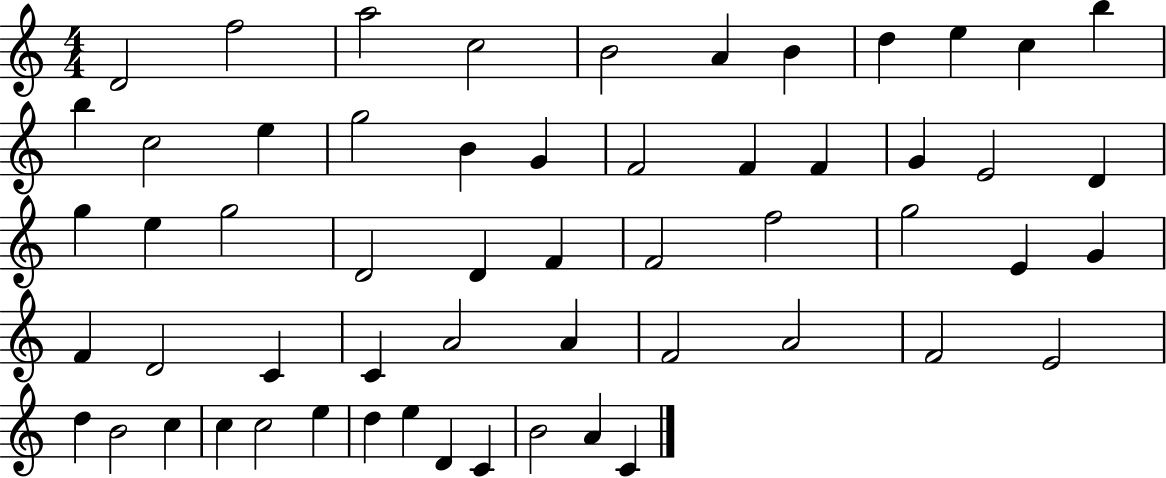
X:1
T:
M:4/4
L:1/8
K:C
D4 f4 | a4 c4 | B4 A2 B2 | d2 e2 c2 b2 |
b2 c4 e2 | g4 B2 G2 | F4 F2 F2 | G2 E4 D2 |
g2 e2 g4 | D4 D2 F2 | F4 f4 | g4 E2 G2 |
F2 D4 C2 | C2 A4 A2 | F4 A4 | F4 E4 |
d2 B4 c2 | c2 c4 e2 | d2 e2 D2 C2 | B4 A2 C2 |]